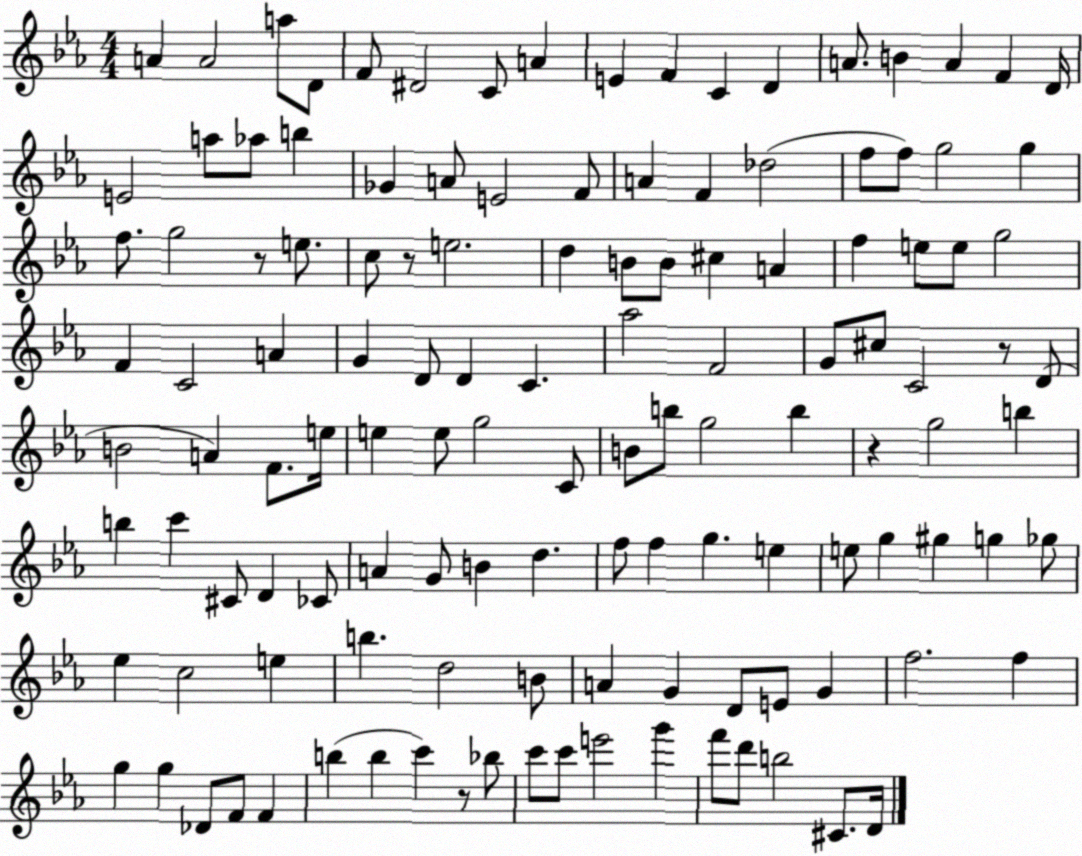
X:1
T:
M:4/4
L:1/8
K:Eb
=A2 =A4 =a D | F ^D4 C =A2 | =E2 F2 C2 D2 | =A3/2 =B2 =A2 F2 D/2 |
=E4 =a _a =b2 | _G2 =A =E4 F | =A2 F2 (_d4 | f f) g4 g2 |
f3/2 g4 z =e3/2 | c z =e6 | d2 =B =B ^c2 =A2 | f2 =e =e g4 |
F2 C4 =A2 | G2 D D2 C3 | a4 F4 | G ^c =C4 z (D |
=B4 =A2) F3/2 =e/2 | =e2 =e g4 C | =B =b g4 =b2 | z2 g4 =b2 |
=b2 c'2 ^C D2 _C | =A2 G =B2 d3 | f f2 g3 =e2 | =e g2 ^g2 =g2 _g |
e2 c4 =e2 | =b3 d4 =B | =A2 G2 D =E G2 | f6 f2 |
g2 g2 _D F F2 | (=b2 =b2 c'2) z _b | c' c' =e'4 g'2 | f' d' =b4 ^C3/2 D/2 |]